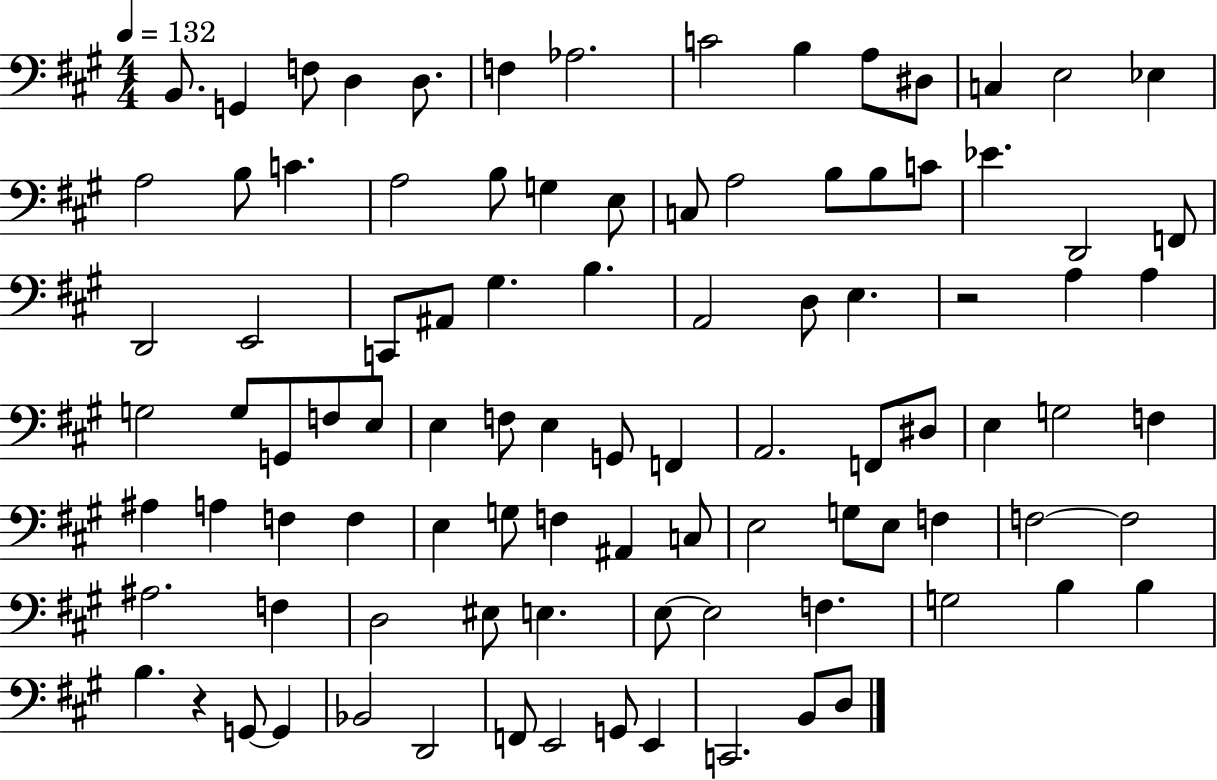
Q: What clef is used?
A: bass